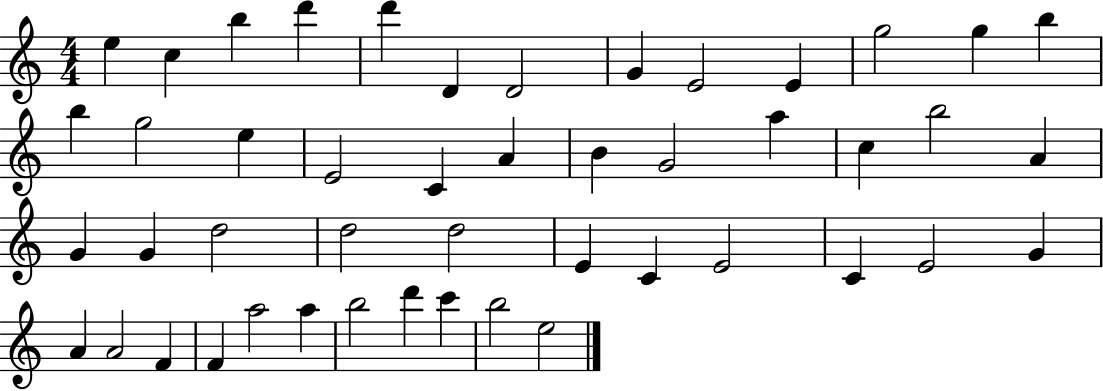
E5/q C5/q B5/q D6/q D6/q D4/q D4/h G4/q E4/h E4/q G5/h G5/q B5/q B5/q G5/h E5/q E4/h C4/q A4/q B4/q G4/h A5/q C5/q B5/h A4/q G4/q G4/q D5/h D5/h D5/h E4/q C4/q E4/h C4/q E4/h G4/q A4/q A4/h F4/q F4/q A5/h A5/q B5/h D6/q C6/q B5/h E5/h